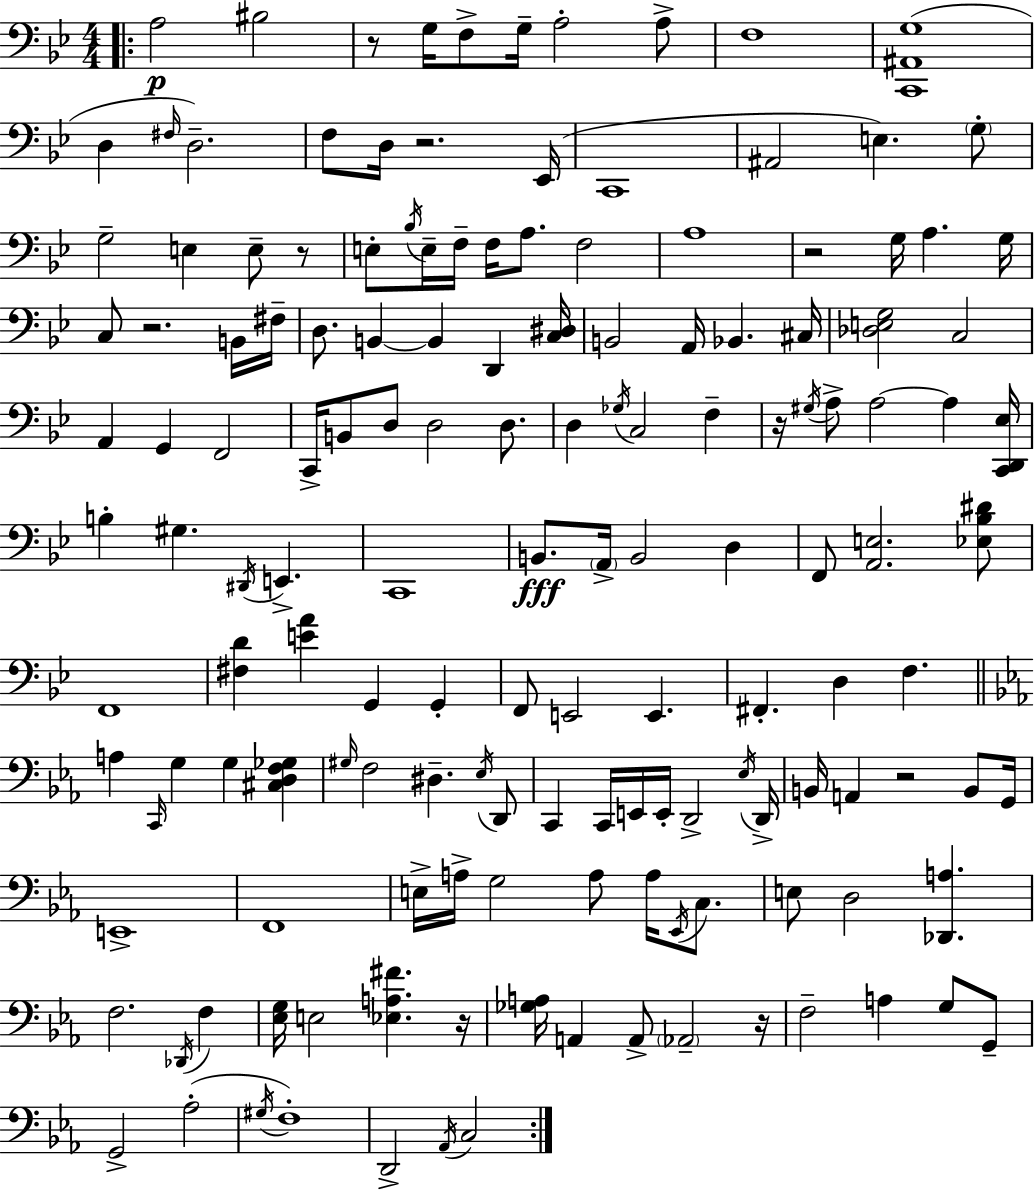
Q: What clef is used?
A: bass